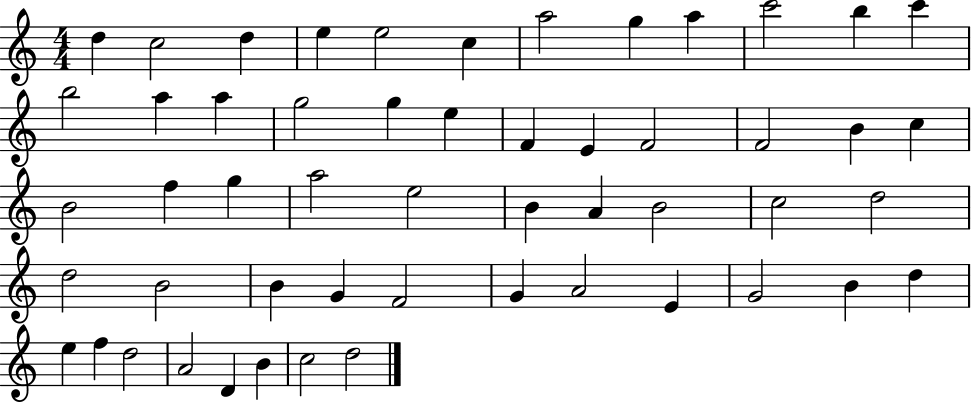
X:1
T:
M:4/4
L:1/8
K:C
d2 c4 d2 | e2 e4 c2 | a4 g2 a2 | c'4 b2 c'2 |
b4 a2 a2 | g4 g2 e2 | F2 E2 F4 | F4 B2 c2 |
B4 f2 g2 | a4 e4 | B2 A2 B4 | c4 d4 |
d4 B4 | B2 G2 F4 | G2 A4 E2 | G4 B2 d2 |
e2 f2 d4 | A4 D2 B2 | c4 d4 |]